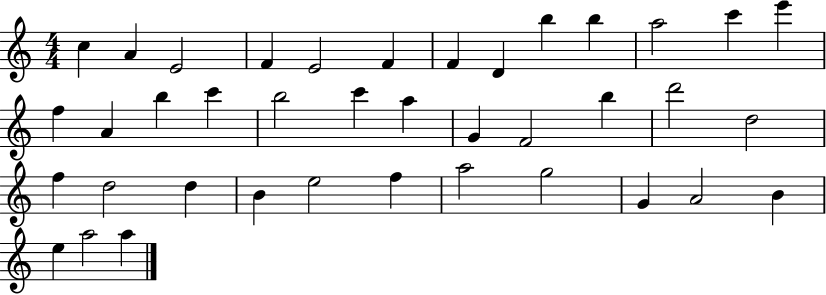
X:1
T:
M:4/4
L:1/8
K:C
c2 A2 E4 | F2 E4 F2 | F2 D2 b2 b2 | a4 c'2 e'2 |
f2 A2 b2 c'2 | b4 c'2 a2 | G2 F4 b2 | d'4 d4 |
f2 d4 d2 | B2 e4 f2 | a4 g4 | G2 A4 B2 |
e2 a4 a2 |]